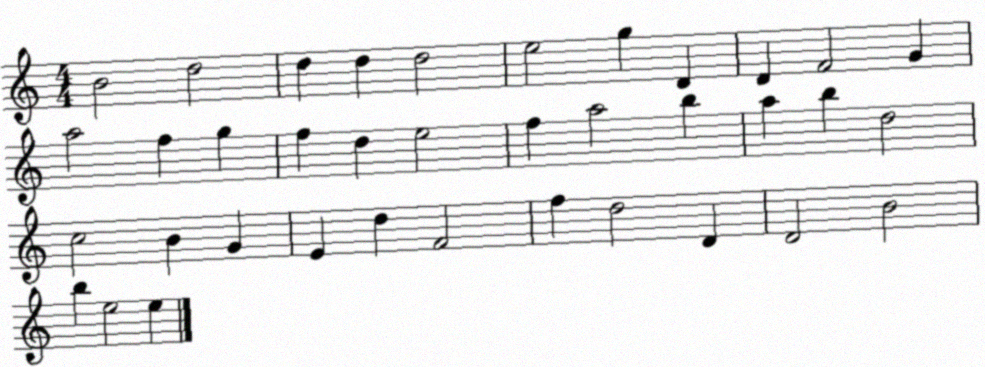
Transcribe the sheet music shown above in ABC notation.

X:1
T:
M:4/4
L:1/8
K:C
B4 d4 | d2 d2 d4 | e4 g2 D2 | D2 F4 G2 |
a4 f2 g2 | f2 d2 e4 | f2 a4 b2 | a2 b2 d4 |
c4 B2 G2 | E2 d2 F4 | f2 d4 D2 | D4 B4 |
b2 e4 e2 |]